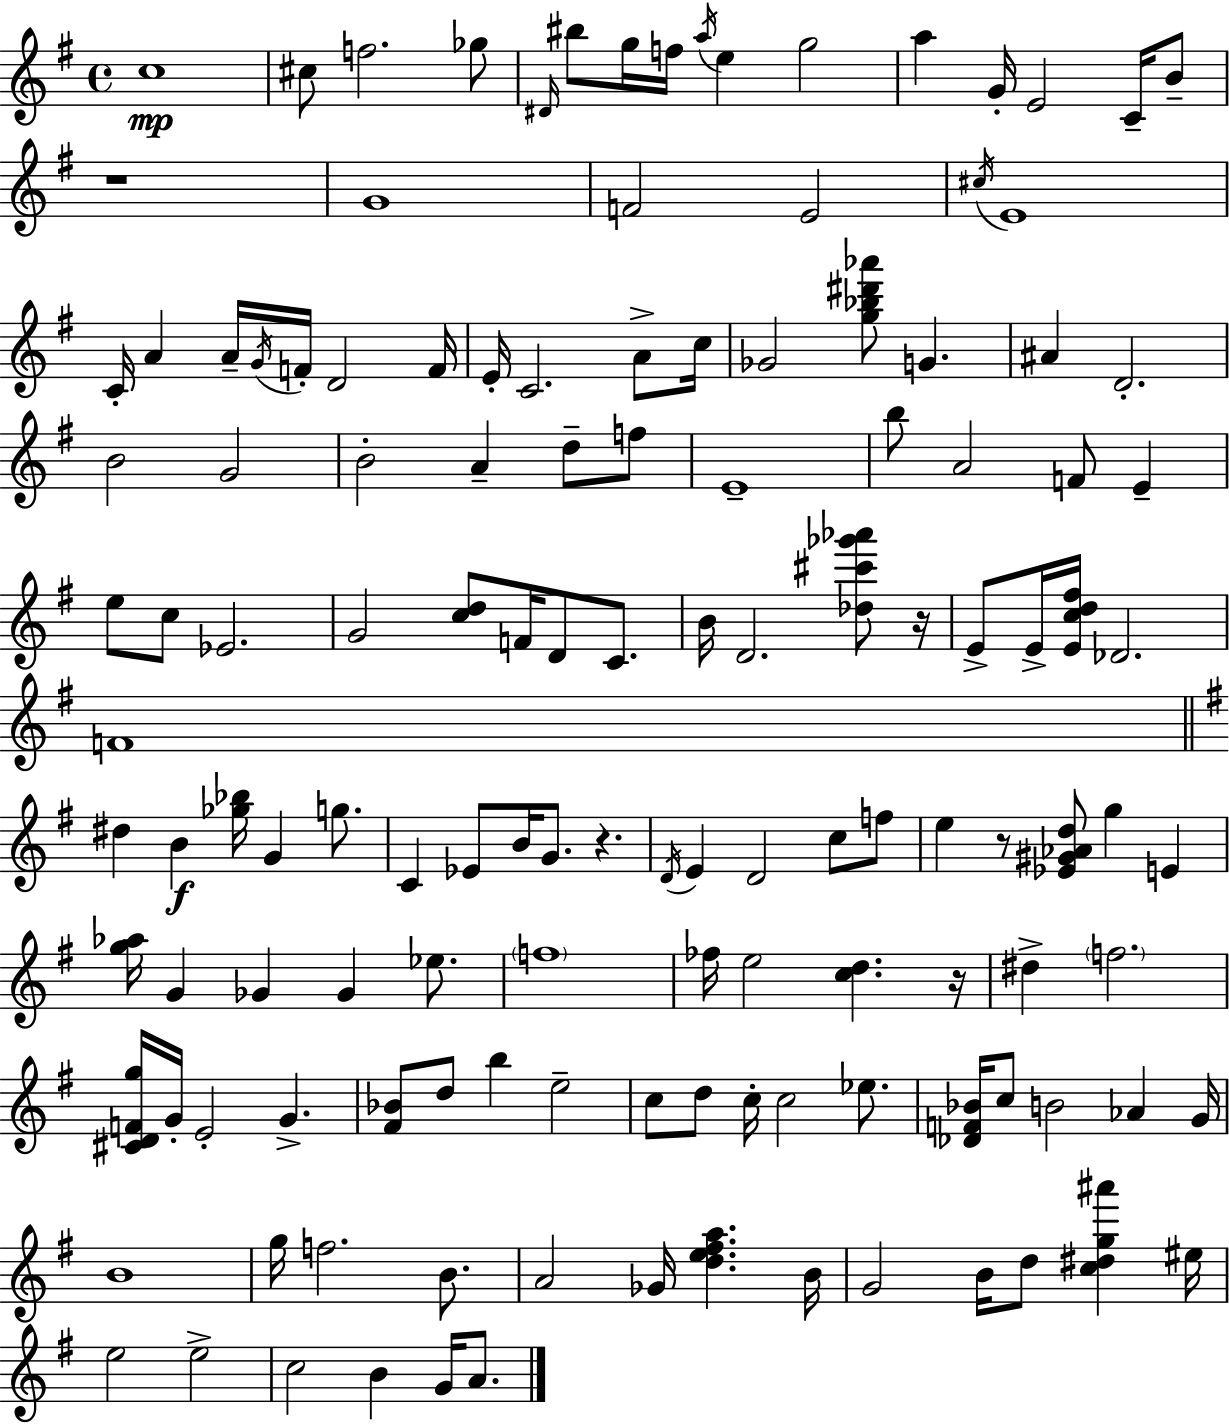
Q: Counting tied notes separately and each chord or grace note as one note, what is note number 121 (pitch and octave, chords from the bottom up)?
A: B4